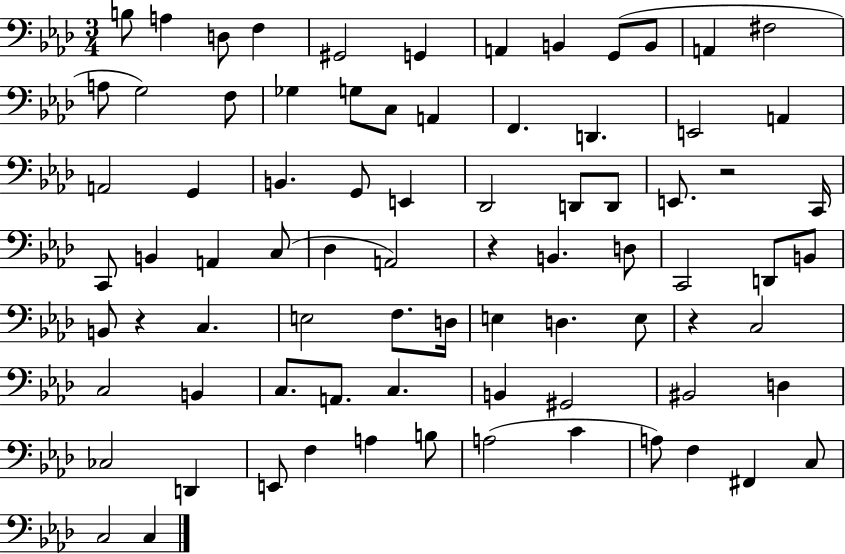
{
  \clef bass
  \numericTimeSignature
  \time 3/4
  \key aes \major
  b8 a4 d8 f4 | gis,2 g,4 | a,4 b,4 g,8( b,8 | a,4 fis2 | \break a8 g2) f8 | ges4 g8 c8 a,4 | f,4. d,4. | e,2 a,4 | \break a,2 g,4 | b,4. g,8 e,4 | des,2 d,8 d,8 | e,8. r2 c,16 | \break c,8 b,4 a,4 c8( | des4 a,2) | r4 b,4. d8 | c,2 d,8 b,8 | \break b,8 r4 c4. | e2 f8. d16 | e4 d4. e8 | r4 c2 | \break c2 b,4 | c8. a,8. c4. | b,4 gis,2 | bis,2 d4 | \break ces2 d,4 | e,8 f4 a4 b8 | a2( c'4 | a8) f4 fis,4 c8 | \break c2 c4 | \bar "|."
}